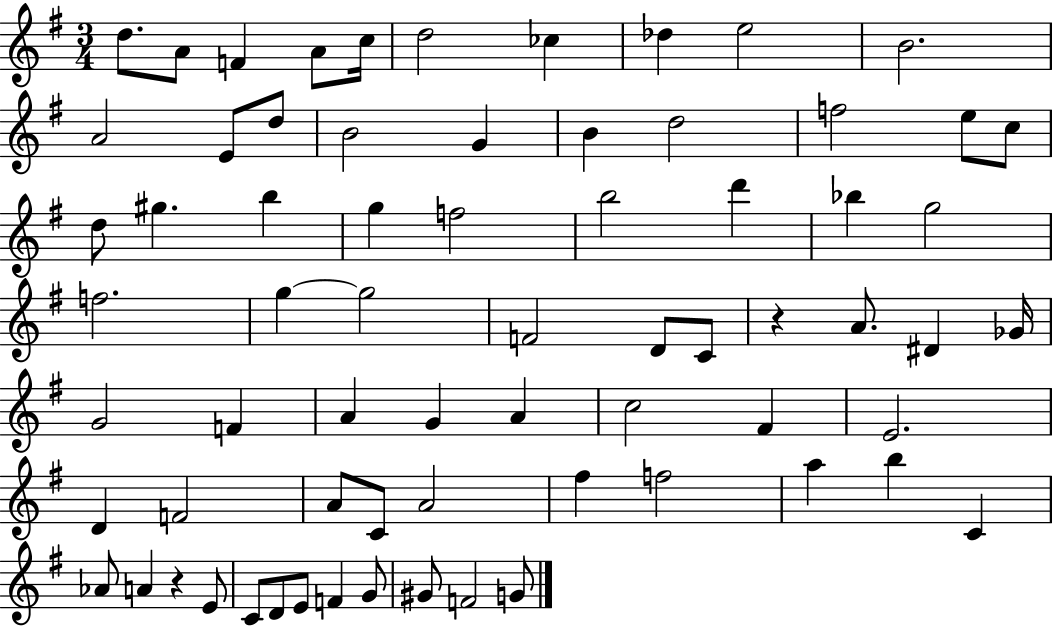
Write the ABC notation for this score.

X:1
T:
M:3/4
L:1/8
K:G
d3/2 A =F2 A c/2 | d4 _c2 | _d2 e4 | B6 |
A4 E d | B4 G2 | B2 d4 | =f4 e c |
d ^g3 b2 | g2 =f4 | b4 d'2 | _b2 g4 |
=f6 | g2- g4 | =F4 D C | z2 A3/2 ^D2 _G/2 |
G4 =F2 | A2 G2 A2 | c4 F2 | E6 |
D2 =F4 | A C A4 | f2 =f4 | a2 b2 C2 |
_A =A2 z2 E | C D E =F2 G | ^G =F4 =G |]